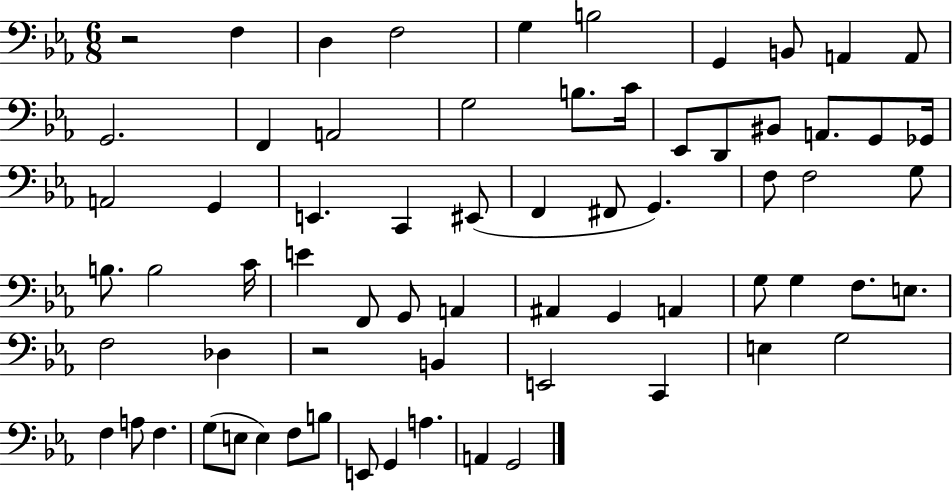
{
  \clef bass
  \numericTimeSignature
  \time 6/8
  \key ees \major
  r2 f4 | d4 f2 | g4 b2 | g,4 b,8 a,4 a,8 | \break g,2. | f,4 a,2 | g2 b8. c'16 | ees,8 d,8 bis,8 a,8. g,8 ges,16 | \break a,2 g,4 | e,4. c,4 eis,8( | f,4 fis,8 g,4.) | f8 f2 g8 | \break b8. b2 c'16 | e'4 f,8 g,8 a,4 | ais,4 g,4 a,4 | g8 g4 f8. e8. | \break f2 des4 | r2 b,4 | e,2 c,4 | e4 g2 | \break f4 a8 f4. | g8( e8 e4) f8 b8 | e,8 g,4 a4. | a,4 g,2 | \break \bar "|."
}